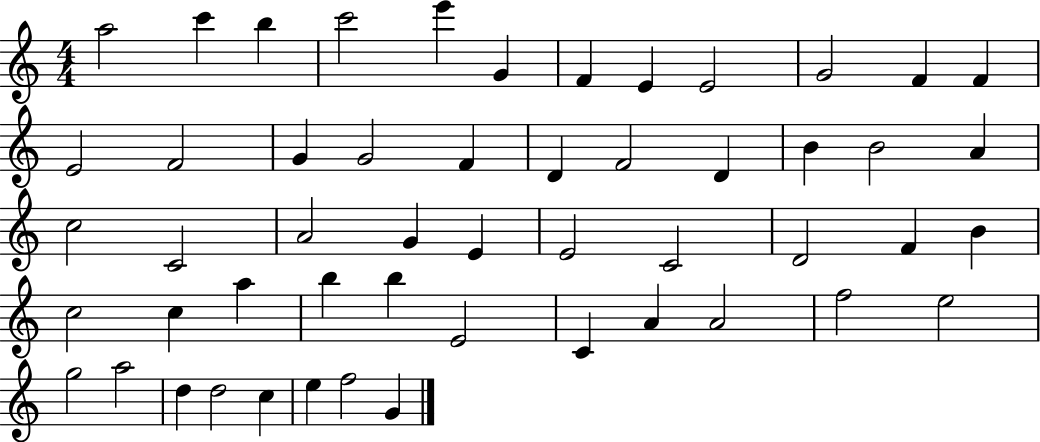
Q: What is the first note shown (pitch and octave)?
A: A5